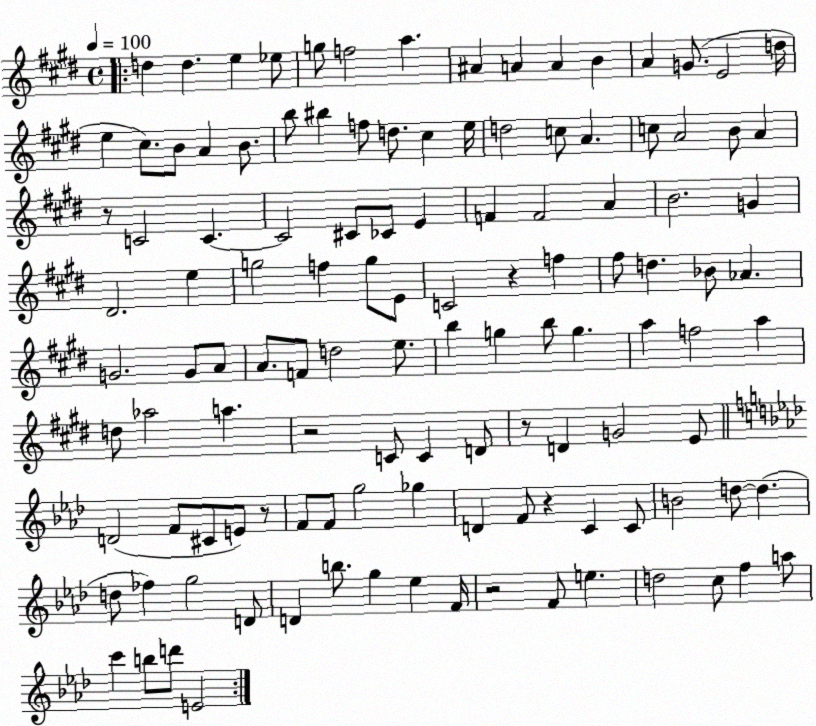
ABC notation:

X:1
T:
M:C
L:1/8
Q:1/4=100
K:E
|: =d2 =d3 e2 _e | =g =f4 a3 | ^A2 =A2 =A2 B2 | A2 (=G3/2 E4 =d/2 |
e2 c3/2) B A2 B3/2 | b ^b2 =f =d3/2 c2 e/2 | =d4 =c A3 | =c A4 B A2 |
z =C4 =C3- | =C4 ^C _C E2 | =F2 =F4 A2 | B6 =G2 |
D6 e2 | =g4 =f2 =g E | =C4 z2 =f2 | f =d3 _B _A3 |
=G6 =G A | A3/2 =F =d4 e3/2 | b2 =g2 b =g3 | a2 =f4 a2 |
=d _a4 =a3 | z4 =C =C2 =D | z =D2 =G4 E ||
K:Ab
(=D4 F ^C =E) z | F F g4 _g2 | =D2 F z2 C2 C | =B4 =d- (=d3 |
=d _f2) g4 =D | =D2 =b3/2 g2 e2 F/2 | z4 F =e3 | =d4 c f2 =a |
c'2 =b =d' =E4 :|